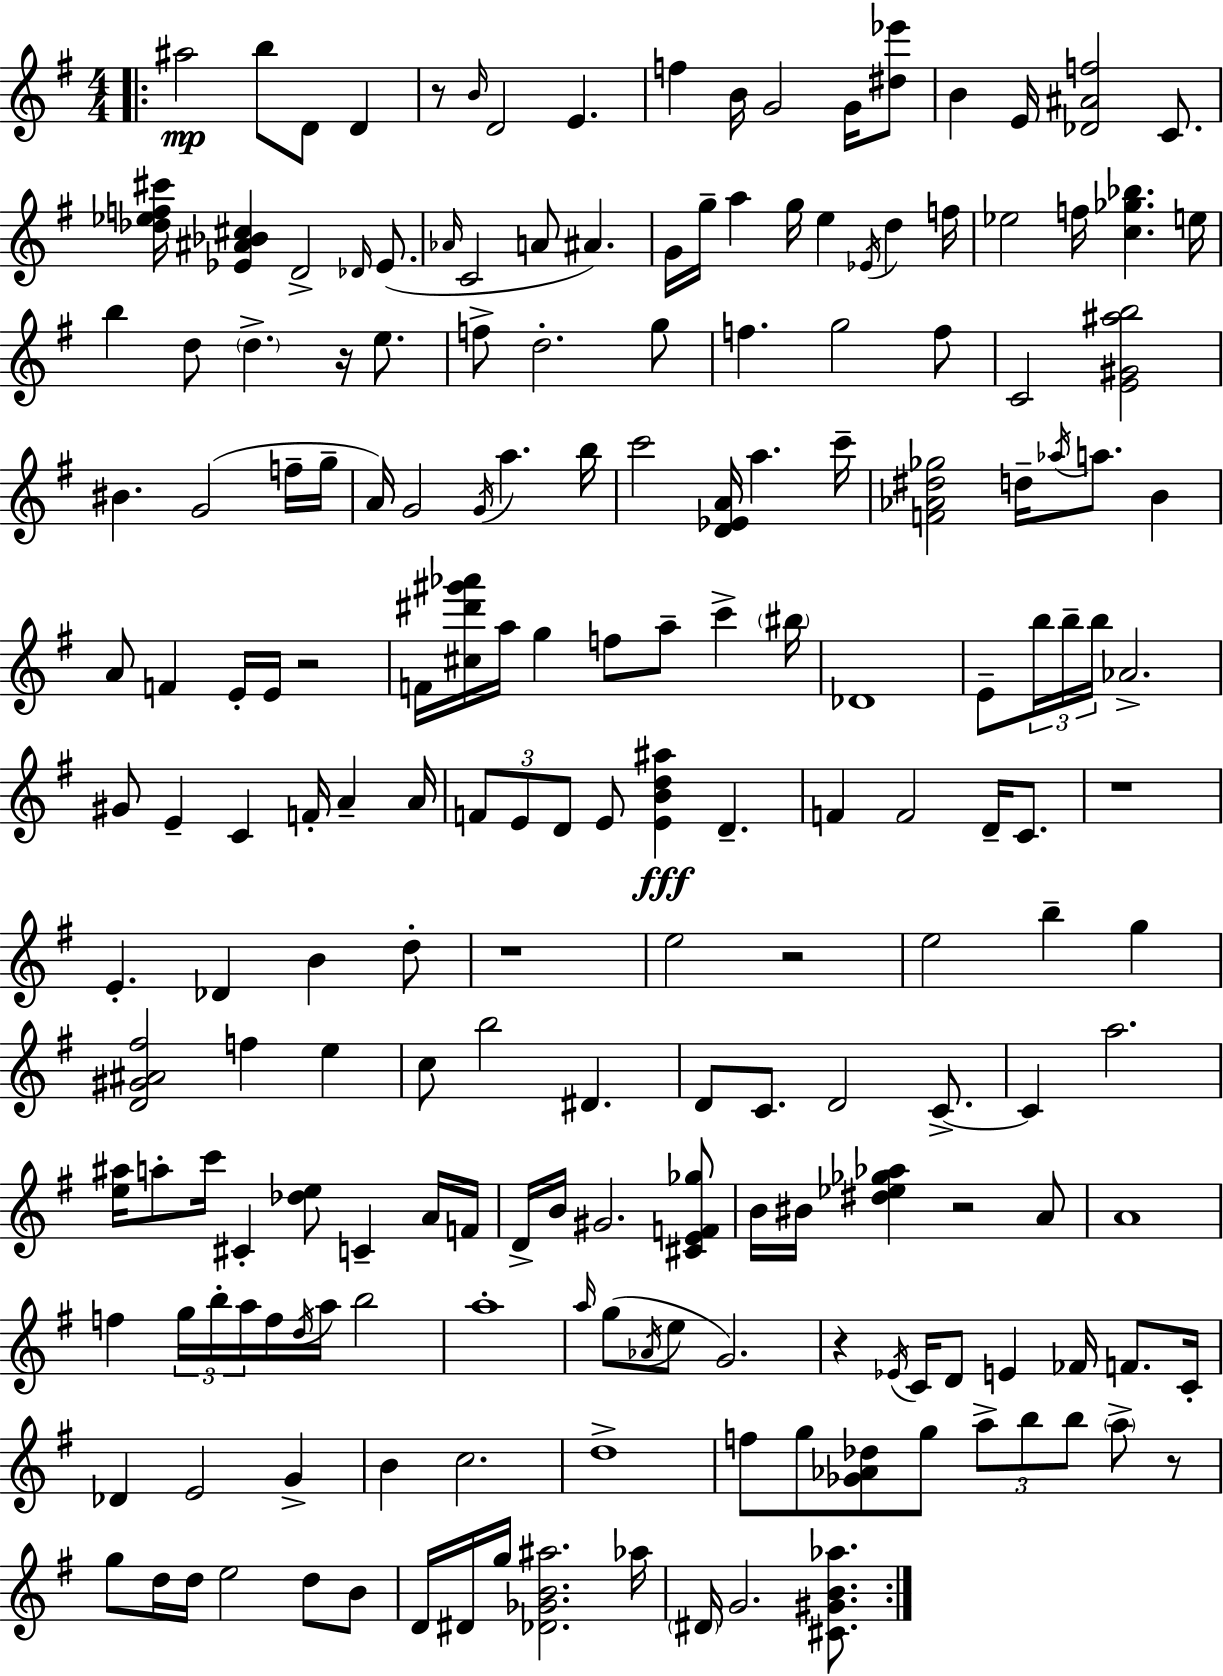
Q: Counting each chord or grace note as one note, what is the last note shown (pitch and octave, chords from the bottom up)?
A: [C#4,G#4,B4,Ab5]